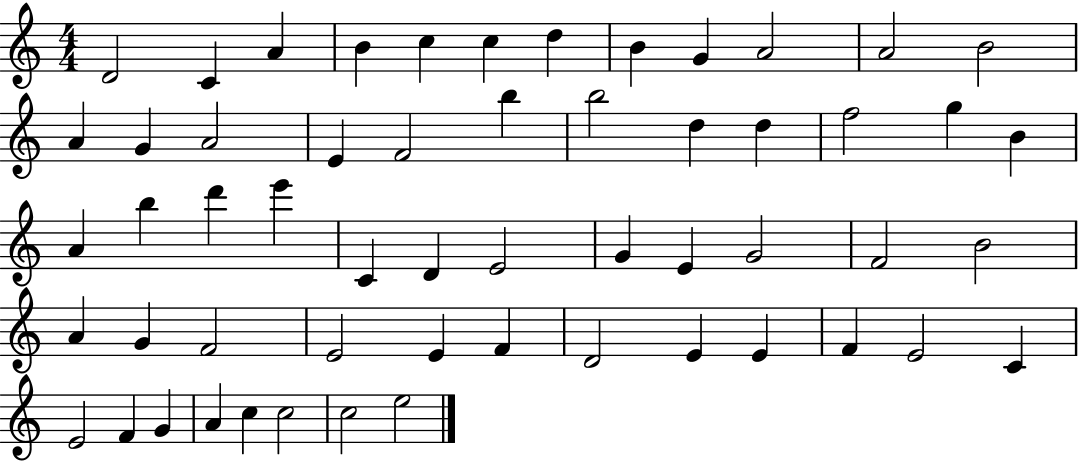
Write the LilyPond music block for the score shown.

{
  \clef treble
  \numericTimeSignature
  \time 4/4
  \key c \major
  d'2 c'4 a'4 | b'4 c''4 c''4 d''4 | b'4 g'4 a'2 | a'2 b'2 | \break a'4 g'4 a'2 | e'4 f'2 b''4 | b''2 d''4 d''4 | f''2 g''4 b'4 | \break a'4 b''4 d'''4 e'''4 | c'4 d'4 e'2 | g'4 e'4 g'2 | f'2 b'2 | \break a'4 g'4 f'2 | e'2 e'4 f'4 | d'2 e'4 e'4 | f'4 e'2 c'4 | \break e'2 f'4 g'4 | a'4 c''4 c''2 | c''2 e''2 | \bar "|."
}